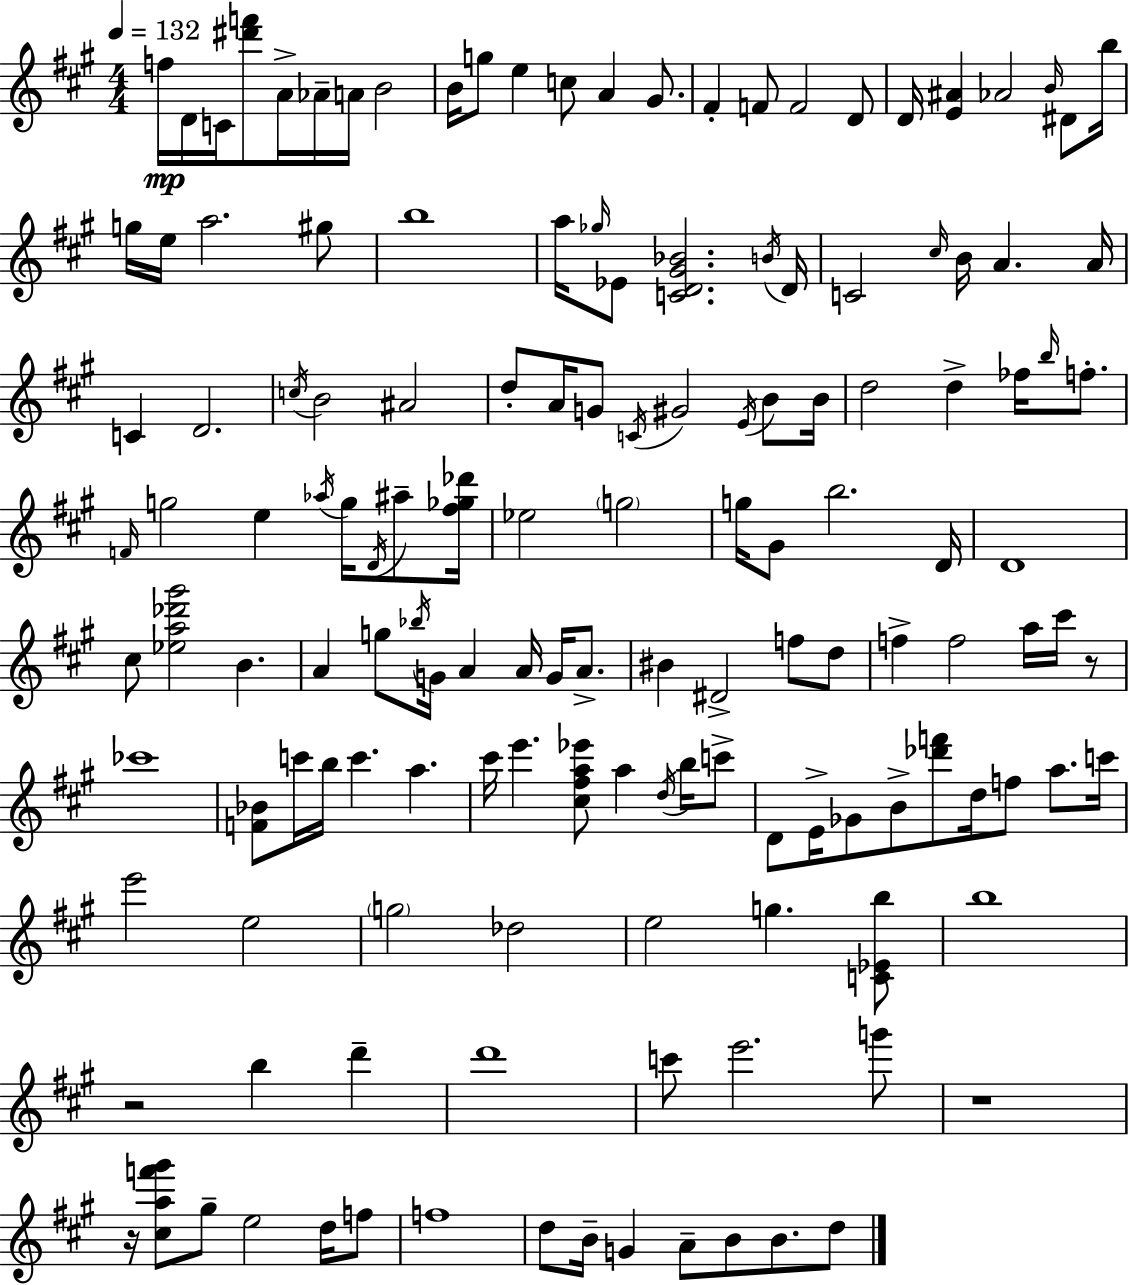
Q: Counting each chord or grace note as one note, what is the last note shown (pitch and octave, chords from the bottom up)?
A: D5